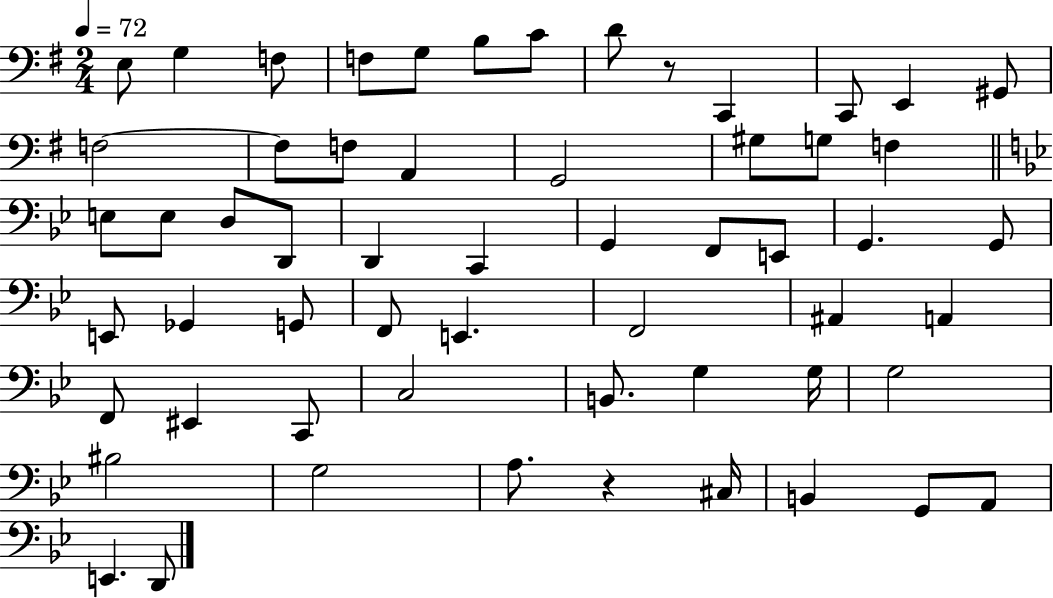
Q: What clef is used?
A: bass